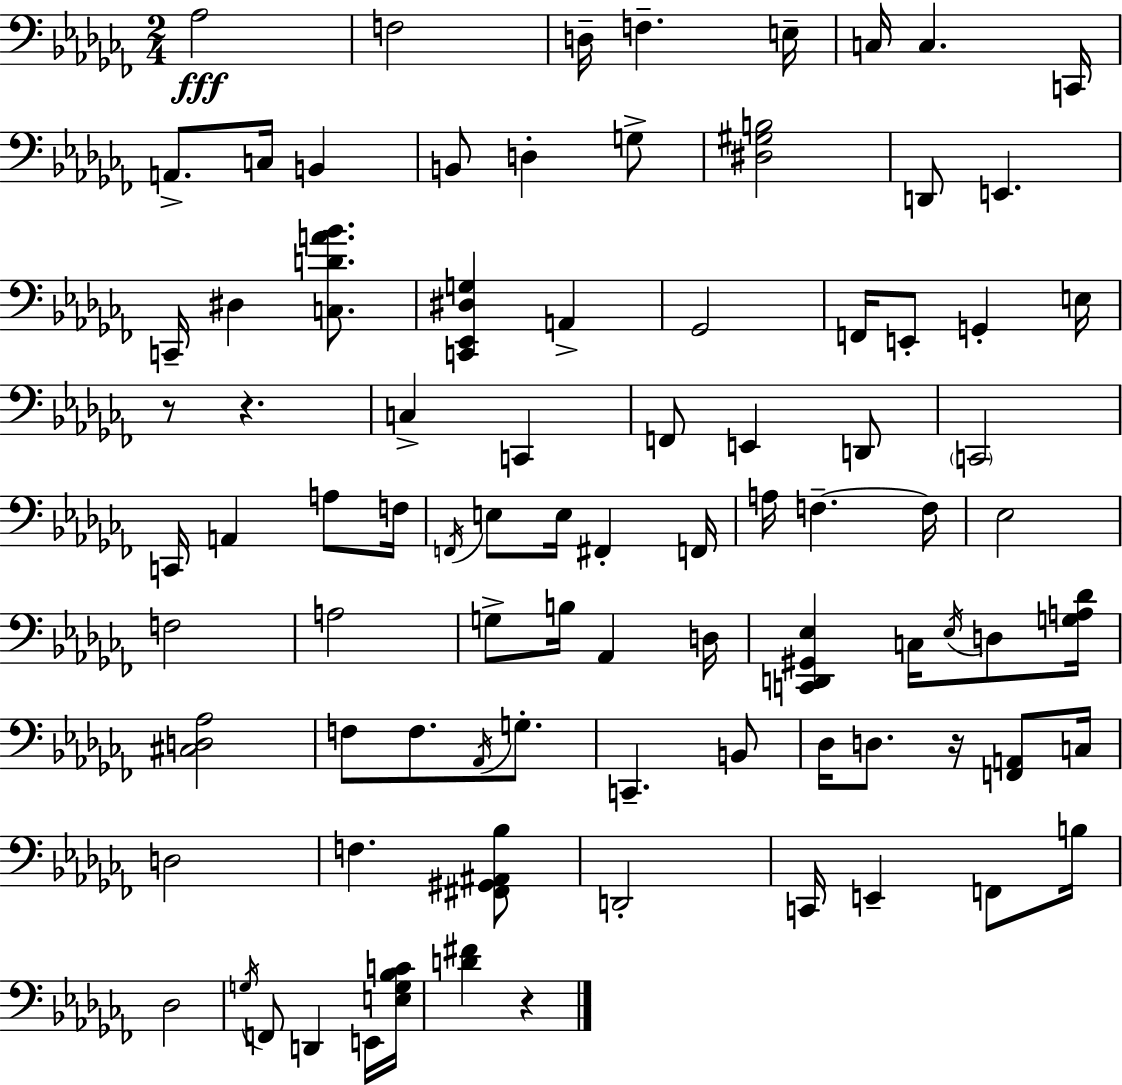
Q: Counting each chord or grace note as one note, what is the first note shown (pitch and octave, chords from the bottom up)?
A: Ab3